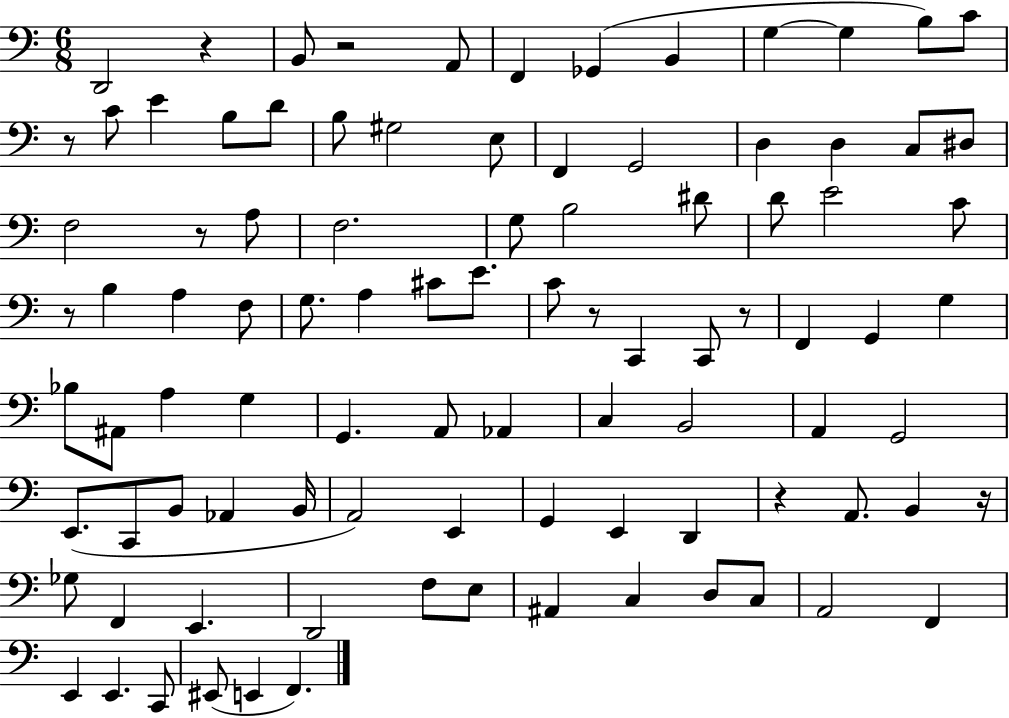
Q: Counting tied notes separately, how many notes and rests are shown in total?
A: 95